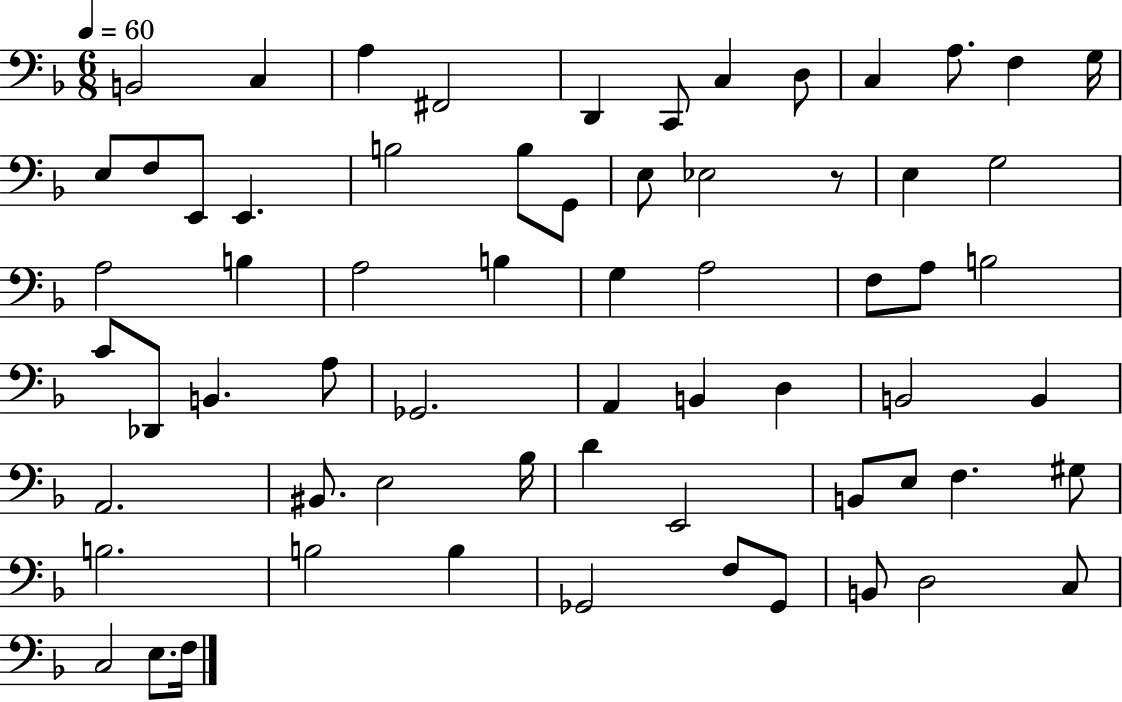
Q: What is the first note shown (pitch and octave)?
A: B2